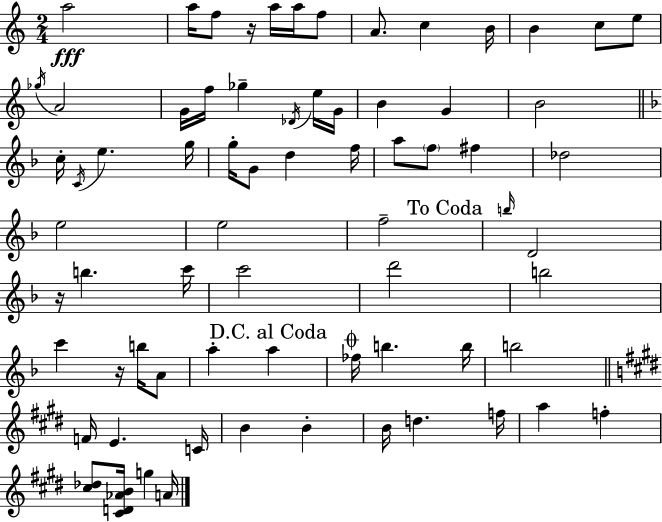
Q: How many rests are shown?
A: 3